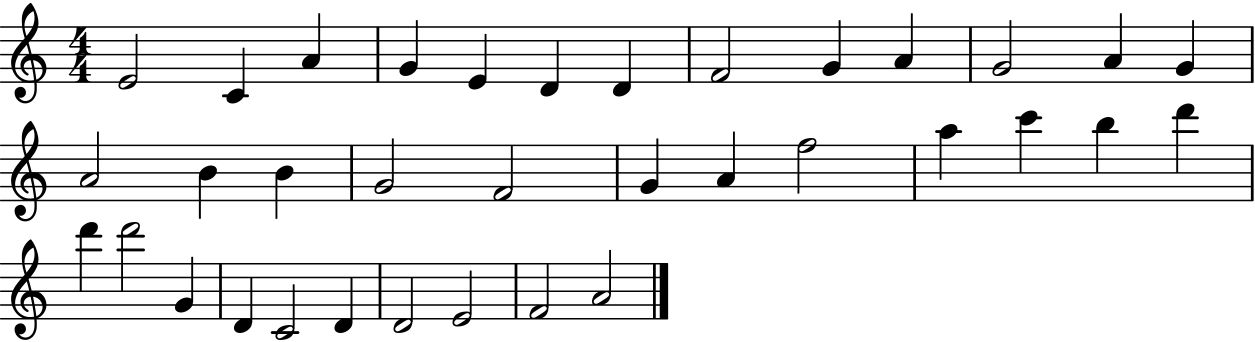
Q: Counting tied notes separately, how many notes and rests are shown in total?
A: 35